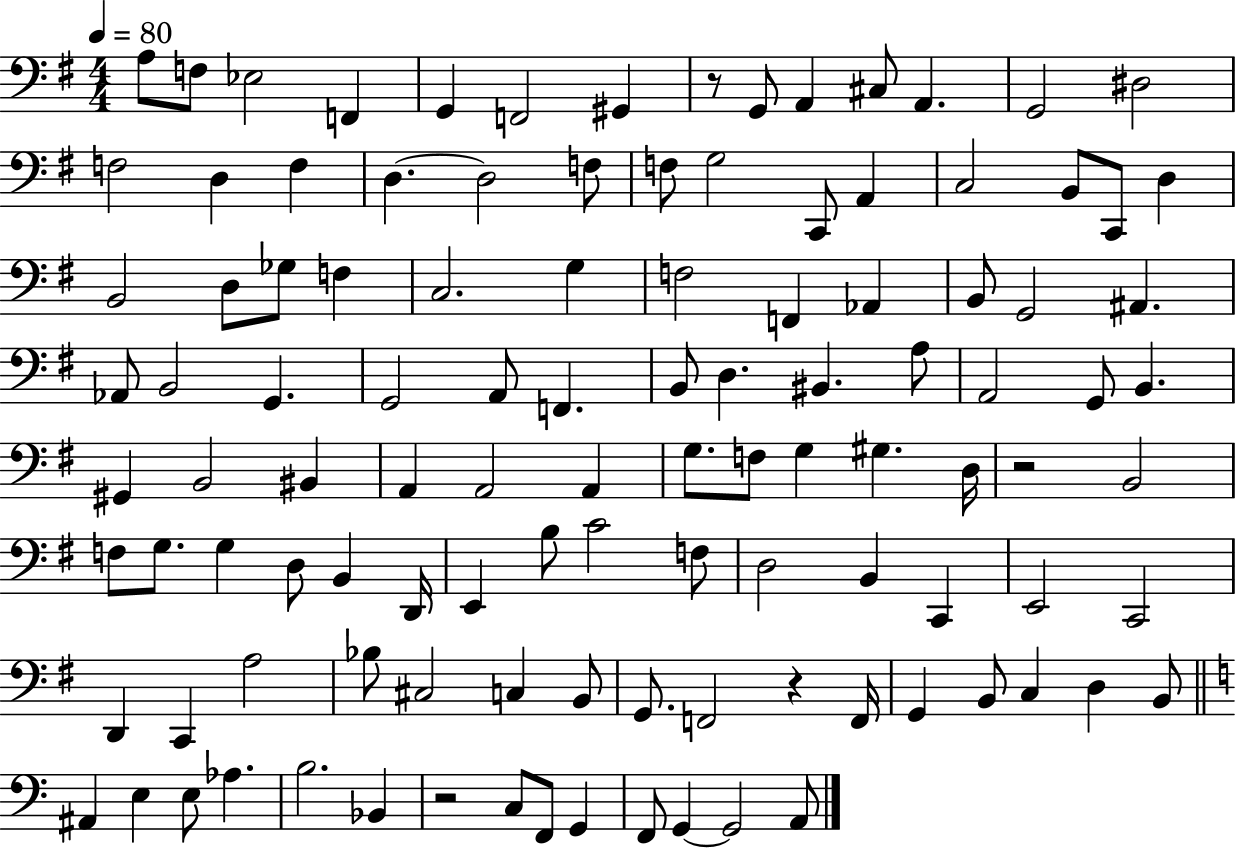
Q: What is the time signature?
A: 4/4